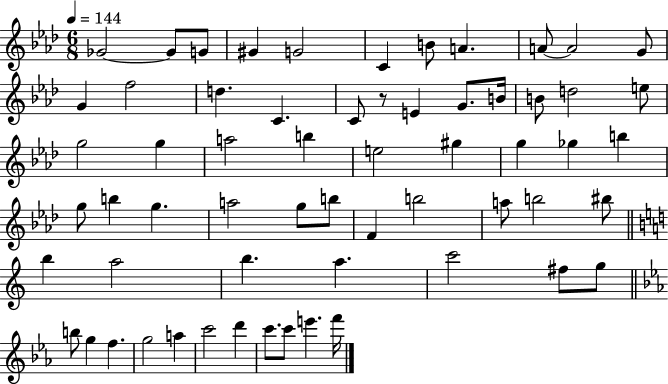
{
  \clef treble
  \numericTimeSignature
  \time 6/8
  \key aes \major
  \tempo 4 = 144
  ges'2~ ges'8 g'8 | gis'4 g'2 | c'4 b'8 a'4. | a'8~ a'2 g'8 | \break g'4 f''2 | d''4. c'4. | c'8 r8 e'4 g'8. b'16 | b'8 d''2 e''8 | \break g''2 g''4 | a''2 b''4 | e''2 gis''4 | g''4 ges''4 b''4 | \break g''8 b''4 g''4. | a''2 g''8 b''8 | f'4 b''2 | a''8 b''2 bis''8 | \break \bar "||" \break \key c \major b''4 a''2 | b''4. a''4. | c'''2 fis''8 g''8 | \bar "||" \break \key ees \major b''8 g''4 f''4. | g''2 a''4 | c'''2 d'''4 | c'''8. c'''8 e'''4. f'''16 | \break \bar "|."
}